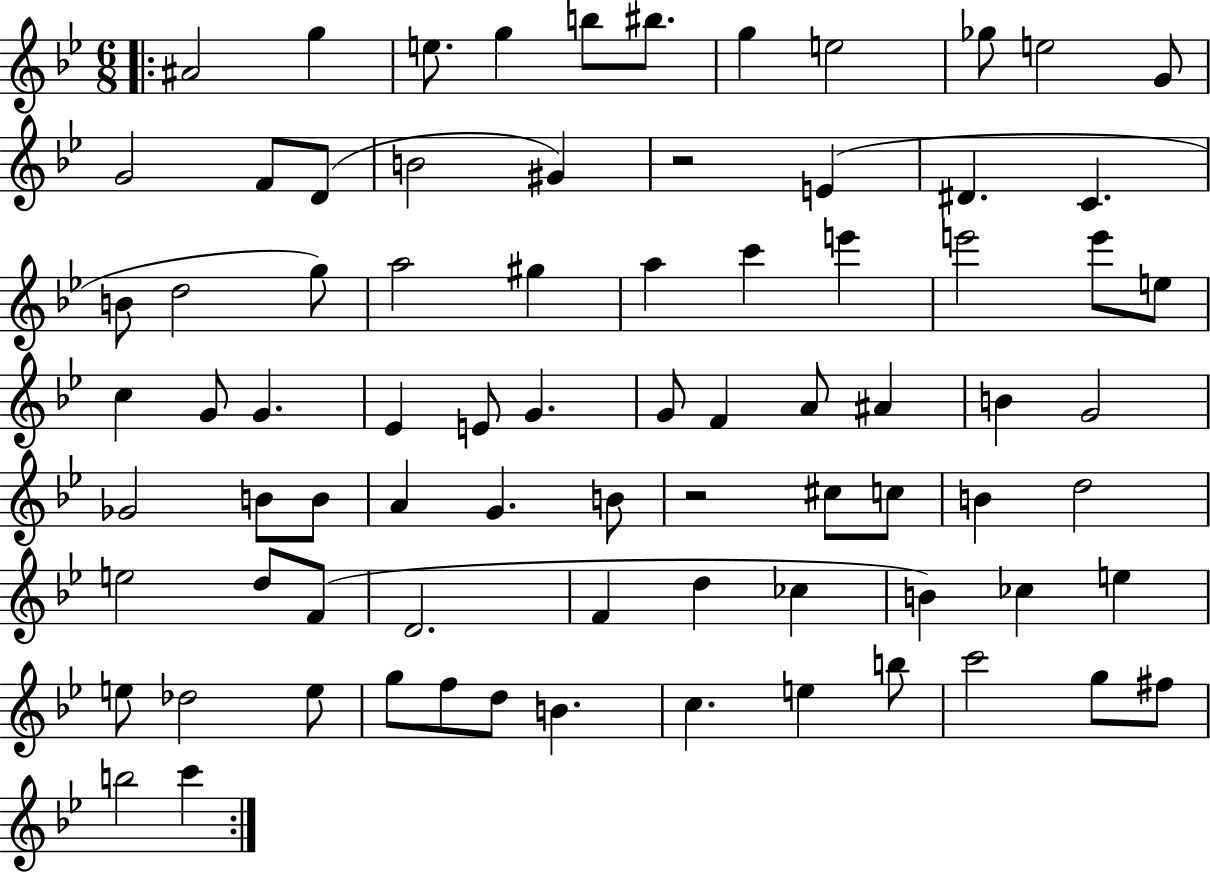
{
  \clef treble
  \numericTimeSignature
  \time 6/8
  \key bes \major
  \repeat volta 2 { \bar ".|:" ais'2 g''4 | e''8. g''4 b''8 bis''8. | g''4 e''2 | ges''8 e''2 g'8 | \break g'2 f'8 d'8( | b'2 gis'4) | r2 e'4( | dis'4. c'4. | \break b'8 d''2 g''8) | a''2 gis''4 | a''4 c'''4 e'''4 | e'''2 e'''8 e''8 | \break c''4 g'8 g'4. | ees'4 e'8 g'4. | g'8 f'4 a'8 ais'4 | b'4 g'2 | \break ges'2 b'8 b'8 | a'4 g'4. b'8 | r2 cis''8 c''8 | b'4 d''2 | \break e''2 d''8 f'8( | d'2. | f'4 d''4 ces''4 | b'4) ces''4 e''4 | \break e''8 des''2 e''8 | g''8 f''8 d''8 b'4. | c''4. e''4 b''8 | c'''2 g''8 fis''8 | \break b''2 c'''4 | }
}